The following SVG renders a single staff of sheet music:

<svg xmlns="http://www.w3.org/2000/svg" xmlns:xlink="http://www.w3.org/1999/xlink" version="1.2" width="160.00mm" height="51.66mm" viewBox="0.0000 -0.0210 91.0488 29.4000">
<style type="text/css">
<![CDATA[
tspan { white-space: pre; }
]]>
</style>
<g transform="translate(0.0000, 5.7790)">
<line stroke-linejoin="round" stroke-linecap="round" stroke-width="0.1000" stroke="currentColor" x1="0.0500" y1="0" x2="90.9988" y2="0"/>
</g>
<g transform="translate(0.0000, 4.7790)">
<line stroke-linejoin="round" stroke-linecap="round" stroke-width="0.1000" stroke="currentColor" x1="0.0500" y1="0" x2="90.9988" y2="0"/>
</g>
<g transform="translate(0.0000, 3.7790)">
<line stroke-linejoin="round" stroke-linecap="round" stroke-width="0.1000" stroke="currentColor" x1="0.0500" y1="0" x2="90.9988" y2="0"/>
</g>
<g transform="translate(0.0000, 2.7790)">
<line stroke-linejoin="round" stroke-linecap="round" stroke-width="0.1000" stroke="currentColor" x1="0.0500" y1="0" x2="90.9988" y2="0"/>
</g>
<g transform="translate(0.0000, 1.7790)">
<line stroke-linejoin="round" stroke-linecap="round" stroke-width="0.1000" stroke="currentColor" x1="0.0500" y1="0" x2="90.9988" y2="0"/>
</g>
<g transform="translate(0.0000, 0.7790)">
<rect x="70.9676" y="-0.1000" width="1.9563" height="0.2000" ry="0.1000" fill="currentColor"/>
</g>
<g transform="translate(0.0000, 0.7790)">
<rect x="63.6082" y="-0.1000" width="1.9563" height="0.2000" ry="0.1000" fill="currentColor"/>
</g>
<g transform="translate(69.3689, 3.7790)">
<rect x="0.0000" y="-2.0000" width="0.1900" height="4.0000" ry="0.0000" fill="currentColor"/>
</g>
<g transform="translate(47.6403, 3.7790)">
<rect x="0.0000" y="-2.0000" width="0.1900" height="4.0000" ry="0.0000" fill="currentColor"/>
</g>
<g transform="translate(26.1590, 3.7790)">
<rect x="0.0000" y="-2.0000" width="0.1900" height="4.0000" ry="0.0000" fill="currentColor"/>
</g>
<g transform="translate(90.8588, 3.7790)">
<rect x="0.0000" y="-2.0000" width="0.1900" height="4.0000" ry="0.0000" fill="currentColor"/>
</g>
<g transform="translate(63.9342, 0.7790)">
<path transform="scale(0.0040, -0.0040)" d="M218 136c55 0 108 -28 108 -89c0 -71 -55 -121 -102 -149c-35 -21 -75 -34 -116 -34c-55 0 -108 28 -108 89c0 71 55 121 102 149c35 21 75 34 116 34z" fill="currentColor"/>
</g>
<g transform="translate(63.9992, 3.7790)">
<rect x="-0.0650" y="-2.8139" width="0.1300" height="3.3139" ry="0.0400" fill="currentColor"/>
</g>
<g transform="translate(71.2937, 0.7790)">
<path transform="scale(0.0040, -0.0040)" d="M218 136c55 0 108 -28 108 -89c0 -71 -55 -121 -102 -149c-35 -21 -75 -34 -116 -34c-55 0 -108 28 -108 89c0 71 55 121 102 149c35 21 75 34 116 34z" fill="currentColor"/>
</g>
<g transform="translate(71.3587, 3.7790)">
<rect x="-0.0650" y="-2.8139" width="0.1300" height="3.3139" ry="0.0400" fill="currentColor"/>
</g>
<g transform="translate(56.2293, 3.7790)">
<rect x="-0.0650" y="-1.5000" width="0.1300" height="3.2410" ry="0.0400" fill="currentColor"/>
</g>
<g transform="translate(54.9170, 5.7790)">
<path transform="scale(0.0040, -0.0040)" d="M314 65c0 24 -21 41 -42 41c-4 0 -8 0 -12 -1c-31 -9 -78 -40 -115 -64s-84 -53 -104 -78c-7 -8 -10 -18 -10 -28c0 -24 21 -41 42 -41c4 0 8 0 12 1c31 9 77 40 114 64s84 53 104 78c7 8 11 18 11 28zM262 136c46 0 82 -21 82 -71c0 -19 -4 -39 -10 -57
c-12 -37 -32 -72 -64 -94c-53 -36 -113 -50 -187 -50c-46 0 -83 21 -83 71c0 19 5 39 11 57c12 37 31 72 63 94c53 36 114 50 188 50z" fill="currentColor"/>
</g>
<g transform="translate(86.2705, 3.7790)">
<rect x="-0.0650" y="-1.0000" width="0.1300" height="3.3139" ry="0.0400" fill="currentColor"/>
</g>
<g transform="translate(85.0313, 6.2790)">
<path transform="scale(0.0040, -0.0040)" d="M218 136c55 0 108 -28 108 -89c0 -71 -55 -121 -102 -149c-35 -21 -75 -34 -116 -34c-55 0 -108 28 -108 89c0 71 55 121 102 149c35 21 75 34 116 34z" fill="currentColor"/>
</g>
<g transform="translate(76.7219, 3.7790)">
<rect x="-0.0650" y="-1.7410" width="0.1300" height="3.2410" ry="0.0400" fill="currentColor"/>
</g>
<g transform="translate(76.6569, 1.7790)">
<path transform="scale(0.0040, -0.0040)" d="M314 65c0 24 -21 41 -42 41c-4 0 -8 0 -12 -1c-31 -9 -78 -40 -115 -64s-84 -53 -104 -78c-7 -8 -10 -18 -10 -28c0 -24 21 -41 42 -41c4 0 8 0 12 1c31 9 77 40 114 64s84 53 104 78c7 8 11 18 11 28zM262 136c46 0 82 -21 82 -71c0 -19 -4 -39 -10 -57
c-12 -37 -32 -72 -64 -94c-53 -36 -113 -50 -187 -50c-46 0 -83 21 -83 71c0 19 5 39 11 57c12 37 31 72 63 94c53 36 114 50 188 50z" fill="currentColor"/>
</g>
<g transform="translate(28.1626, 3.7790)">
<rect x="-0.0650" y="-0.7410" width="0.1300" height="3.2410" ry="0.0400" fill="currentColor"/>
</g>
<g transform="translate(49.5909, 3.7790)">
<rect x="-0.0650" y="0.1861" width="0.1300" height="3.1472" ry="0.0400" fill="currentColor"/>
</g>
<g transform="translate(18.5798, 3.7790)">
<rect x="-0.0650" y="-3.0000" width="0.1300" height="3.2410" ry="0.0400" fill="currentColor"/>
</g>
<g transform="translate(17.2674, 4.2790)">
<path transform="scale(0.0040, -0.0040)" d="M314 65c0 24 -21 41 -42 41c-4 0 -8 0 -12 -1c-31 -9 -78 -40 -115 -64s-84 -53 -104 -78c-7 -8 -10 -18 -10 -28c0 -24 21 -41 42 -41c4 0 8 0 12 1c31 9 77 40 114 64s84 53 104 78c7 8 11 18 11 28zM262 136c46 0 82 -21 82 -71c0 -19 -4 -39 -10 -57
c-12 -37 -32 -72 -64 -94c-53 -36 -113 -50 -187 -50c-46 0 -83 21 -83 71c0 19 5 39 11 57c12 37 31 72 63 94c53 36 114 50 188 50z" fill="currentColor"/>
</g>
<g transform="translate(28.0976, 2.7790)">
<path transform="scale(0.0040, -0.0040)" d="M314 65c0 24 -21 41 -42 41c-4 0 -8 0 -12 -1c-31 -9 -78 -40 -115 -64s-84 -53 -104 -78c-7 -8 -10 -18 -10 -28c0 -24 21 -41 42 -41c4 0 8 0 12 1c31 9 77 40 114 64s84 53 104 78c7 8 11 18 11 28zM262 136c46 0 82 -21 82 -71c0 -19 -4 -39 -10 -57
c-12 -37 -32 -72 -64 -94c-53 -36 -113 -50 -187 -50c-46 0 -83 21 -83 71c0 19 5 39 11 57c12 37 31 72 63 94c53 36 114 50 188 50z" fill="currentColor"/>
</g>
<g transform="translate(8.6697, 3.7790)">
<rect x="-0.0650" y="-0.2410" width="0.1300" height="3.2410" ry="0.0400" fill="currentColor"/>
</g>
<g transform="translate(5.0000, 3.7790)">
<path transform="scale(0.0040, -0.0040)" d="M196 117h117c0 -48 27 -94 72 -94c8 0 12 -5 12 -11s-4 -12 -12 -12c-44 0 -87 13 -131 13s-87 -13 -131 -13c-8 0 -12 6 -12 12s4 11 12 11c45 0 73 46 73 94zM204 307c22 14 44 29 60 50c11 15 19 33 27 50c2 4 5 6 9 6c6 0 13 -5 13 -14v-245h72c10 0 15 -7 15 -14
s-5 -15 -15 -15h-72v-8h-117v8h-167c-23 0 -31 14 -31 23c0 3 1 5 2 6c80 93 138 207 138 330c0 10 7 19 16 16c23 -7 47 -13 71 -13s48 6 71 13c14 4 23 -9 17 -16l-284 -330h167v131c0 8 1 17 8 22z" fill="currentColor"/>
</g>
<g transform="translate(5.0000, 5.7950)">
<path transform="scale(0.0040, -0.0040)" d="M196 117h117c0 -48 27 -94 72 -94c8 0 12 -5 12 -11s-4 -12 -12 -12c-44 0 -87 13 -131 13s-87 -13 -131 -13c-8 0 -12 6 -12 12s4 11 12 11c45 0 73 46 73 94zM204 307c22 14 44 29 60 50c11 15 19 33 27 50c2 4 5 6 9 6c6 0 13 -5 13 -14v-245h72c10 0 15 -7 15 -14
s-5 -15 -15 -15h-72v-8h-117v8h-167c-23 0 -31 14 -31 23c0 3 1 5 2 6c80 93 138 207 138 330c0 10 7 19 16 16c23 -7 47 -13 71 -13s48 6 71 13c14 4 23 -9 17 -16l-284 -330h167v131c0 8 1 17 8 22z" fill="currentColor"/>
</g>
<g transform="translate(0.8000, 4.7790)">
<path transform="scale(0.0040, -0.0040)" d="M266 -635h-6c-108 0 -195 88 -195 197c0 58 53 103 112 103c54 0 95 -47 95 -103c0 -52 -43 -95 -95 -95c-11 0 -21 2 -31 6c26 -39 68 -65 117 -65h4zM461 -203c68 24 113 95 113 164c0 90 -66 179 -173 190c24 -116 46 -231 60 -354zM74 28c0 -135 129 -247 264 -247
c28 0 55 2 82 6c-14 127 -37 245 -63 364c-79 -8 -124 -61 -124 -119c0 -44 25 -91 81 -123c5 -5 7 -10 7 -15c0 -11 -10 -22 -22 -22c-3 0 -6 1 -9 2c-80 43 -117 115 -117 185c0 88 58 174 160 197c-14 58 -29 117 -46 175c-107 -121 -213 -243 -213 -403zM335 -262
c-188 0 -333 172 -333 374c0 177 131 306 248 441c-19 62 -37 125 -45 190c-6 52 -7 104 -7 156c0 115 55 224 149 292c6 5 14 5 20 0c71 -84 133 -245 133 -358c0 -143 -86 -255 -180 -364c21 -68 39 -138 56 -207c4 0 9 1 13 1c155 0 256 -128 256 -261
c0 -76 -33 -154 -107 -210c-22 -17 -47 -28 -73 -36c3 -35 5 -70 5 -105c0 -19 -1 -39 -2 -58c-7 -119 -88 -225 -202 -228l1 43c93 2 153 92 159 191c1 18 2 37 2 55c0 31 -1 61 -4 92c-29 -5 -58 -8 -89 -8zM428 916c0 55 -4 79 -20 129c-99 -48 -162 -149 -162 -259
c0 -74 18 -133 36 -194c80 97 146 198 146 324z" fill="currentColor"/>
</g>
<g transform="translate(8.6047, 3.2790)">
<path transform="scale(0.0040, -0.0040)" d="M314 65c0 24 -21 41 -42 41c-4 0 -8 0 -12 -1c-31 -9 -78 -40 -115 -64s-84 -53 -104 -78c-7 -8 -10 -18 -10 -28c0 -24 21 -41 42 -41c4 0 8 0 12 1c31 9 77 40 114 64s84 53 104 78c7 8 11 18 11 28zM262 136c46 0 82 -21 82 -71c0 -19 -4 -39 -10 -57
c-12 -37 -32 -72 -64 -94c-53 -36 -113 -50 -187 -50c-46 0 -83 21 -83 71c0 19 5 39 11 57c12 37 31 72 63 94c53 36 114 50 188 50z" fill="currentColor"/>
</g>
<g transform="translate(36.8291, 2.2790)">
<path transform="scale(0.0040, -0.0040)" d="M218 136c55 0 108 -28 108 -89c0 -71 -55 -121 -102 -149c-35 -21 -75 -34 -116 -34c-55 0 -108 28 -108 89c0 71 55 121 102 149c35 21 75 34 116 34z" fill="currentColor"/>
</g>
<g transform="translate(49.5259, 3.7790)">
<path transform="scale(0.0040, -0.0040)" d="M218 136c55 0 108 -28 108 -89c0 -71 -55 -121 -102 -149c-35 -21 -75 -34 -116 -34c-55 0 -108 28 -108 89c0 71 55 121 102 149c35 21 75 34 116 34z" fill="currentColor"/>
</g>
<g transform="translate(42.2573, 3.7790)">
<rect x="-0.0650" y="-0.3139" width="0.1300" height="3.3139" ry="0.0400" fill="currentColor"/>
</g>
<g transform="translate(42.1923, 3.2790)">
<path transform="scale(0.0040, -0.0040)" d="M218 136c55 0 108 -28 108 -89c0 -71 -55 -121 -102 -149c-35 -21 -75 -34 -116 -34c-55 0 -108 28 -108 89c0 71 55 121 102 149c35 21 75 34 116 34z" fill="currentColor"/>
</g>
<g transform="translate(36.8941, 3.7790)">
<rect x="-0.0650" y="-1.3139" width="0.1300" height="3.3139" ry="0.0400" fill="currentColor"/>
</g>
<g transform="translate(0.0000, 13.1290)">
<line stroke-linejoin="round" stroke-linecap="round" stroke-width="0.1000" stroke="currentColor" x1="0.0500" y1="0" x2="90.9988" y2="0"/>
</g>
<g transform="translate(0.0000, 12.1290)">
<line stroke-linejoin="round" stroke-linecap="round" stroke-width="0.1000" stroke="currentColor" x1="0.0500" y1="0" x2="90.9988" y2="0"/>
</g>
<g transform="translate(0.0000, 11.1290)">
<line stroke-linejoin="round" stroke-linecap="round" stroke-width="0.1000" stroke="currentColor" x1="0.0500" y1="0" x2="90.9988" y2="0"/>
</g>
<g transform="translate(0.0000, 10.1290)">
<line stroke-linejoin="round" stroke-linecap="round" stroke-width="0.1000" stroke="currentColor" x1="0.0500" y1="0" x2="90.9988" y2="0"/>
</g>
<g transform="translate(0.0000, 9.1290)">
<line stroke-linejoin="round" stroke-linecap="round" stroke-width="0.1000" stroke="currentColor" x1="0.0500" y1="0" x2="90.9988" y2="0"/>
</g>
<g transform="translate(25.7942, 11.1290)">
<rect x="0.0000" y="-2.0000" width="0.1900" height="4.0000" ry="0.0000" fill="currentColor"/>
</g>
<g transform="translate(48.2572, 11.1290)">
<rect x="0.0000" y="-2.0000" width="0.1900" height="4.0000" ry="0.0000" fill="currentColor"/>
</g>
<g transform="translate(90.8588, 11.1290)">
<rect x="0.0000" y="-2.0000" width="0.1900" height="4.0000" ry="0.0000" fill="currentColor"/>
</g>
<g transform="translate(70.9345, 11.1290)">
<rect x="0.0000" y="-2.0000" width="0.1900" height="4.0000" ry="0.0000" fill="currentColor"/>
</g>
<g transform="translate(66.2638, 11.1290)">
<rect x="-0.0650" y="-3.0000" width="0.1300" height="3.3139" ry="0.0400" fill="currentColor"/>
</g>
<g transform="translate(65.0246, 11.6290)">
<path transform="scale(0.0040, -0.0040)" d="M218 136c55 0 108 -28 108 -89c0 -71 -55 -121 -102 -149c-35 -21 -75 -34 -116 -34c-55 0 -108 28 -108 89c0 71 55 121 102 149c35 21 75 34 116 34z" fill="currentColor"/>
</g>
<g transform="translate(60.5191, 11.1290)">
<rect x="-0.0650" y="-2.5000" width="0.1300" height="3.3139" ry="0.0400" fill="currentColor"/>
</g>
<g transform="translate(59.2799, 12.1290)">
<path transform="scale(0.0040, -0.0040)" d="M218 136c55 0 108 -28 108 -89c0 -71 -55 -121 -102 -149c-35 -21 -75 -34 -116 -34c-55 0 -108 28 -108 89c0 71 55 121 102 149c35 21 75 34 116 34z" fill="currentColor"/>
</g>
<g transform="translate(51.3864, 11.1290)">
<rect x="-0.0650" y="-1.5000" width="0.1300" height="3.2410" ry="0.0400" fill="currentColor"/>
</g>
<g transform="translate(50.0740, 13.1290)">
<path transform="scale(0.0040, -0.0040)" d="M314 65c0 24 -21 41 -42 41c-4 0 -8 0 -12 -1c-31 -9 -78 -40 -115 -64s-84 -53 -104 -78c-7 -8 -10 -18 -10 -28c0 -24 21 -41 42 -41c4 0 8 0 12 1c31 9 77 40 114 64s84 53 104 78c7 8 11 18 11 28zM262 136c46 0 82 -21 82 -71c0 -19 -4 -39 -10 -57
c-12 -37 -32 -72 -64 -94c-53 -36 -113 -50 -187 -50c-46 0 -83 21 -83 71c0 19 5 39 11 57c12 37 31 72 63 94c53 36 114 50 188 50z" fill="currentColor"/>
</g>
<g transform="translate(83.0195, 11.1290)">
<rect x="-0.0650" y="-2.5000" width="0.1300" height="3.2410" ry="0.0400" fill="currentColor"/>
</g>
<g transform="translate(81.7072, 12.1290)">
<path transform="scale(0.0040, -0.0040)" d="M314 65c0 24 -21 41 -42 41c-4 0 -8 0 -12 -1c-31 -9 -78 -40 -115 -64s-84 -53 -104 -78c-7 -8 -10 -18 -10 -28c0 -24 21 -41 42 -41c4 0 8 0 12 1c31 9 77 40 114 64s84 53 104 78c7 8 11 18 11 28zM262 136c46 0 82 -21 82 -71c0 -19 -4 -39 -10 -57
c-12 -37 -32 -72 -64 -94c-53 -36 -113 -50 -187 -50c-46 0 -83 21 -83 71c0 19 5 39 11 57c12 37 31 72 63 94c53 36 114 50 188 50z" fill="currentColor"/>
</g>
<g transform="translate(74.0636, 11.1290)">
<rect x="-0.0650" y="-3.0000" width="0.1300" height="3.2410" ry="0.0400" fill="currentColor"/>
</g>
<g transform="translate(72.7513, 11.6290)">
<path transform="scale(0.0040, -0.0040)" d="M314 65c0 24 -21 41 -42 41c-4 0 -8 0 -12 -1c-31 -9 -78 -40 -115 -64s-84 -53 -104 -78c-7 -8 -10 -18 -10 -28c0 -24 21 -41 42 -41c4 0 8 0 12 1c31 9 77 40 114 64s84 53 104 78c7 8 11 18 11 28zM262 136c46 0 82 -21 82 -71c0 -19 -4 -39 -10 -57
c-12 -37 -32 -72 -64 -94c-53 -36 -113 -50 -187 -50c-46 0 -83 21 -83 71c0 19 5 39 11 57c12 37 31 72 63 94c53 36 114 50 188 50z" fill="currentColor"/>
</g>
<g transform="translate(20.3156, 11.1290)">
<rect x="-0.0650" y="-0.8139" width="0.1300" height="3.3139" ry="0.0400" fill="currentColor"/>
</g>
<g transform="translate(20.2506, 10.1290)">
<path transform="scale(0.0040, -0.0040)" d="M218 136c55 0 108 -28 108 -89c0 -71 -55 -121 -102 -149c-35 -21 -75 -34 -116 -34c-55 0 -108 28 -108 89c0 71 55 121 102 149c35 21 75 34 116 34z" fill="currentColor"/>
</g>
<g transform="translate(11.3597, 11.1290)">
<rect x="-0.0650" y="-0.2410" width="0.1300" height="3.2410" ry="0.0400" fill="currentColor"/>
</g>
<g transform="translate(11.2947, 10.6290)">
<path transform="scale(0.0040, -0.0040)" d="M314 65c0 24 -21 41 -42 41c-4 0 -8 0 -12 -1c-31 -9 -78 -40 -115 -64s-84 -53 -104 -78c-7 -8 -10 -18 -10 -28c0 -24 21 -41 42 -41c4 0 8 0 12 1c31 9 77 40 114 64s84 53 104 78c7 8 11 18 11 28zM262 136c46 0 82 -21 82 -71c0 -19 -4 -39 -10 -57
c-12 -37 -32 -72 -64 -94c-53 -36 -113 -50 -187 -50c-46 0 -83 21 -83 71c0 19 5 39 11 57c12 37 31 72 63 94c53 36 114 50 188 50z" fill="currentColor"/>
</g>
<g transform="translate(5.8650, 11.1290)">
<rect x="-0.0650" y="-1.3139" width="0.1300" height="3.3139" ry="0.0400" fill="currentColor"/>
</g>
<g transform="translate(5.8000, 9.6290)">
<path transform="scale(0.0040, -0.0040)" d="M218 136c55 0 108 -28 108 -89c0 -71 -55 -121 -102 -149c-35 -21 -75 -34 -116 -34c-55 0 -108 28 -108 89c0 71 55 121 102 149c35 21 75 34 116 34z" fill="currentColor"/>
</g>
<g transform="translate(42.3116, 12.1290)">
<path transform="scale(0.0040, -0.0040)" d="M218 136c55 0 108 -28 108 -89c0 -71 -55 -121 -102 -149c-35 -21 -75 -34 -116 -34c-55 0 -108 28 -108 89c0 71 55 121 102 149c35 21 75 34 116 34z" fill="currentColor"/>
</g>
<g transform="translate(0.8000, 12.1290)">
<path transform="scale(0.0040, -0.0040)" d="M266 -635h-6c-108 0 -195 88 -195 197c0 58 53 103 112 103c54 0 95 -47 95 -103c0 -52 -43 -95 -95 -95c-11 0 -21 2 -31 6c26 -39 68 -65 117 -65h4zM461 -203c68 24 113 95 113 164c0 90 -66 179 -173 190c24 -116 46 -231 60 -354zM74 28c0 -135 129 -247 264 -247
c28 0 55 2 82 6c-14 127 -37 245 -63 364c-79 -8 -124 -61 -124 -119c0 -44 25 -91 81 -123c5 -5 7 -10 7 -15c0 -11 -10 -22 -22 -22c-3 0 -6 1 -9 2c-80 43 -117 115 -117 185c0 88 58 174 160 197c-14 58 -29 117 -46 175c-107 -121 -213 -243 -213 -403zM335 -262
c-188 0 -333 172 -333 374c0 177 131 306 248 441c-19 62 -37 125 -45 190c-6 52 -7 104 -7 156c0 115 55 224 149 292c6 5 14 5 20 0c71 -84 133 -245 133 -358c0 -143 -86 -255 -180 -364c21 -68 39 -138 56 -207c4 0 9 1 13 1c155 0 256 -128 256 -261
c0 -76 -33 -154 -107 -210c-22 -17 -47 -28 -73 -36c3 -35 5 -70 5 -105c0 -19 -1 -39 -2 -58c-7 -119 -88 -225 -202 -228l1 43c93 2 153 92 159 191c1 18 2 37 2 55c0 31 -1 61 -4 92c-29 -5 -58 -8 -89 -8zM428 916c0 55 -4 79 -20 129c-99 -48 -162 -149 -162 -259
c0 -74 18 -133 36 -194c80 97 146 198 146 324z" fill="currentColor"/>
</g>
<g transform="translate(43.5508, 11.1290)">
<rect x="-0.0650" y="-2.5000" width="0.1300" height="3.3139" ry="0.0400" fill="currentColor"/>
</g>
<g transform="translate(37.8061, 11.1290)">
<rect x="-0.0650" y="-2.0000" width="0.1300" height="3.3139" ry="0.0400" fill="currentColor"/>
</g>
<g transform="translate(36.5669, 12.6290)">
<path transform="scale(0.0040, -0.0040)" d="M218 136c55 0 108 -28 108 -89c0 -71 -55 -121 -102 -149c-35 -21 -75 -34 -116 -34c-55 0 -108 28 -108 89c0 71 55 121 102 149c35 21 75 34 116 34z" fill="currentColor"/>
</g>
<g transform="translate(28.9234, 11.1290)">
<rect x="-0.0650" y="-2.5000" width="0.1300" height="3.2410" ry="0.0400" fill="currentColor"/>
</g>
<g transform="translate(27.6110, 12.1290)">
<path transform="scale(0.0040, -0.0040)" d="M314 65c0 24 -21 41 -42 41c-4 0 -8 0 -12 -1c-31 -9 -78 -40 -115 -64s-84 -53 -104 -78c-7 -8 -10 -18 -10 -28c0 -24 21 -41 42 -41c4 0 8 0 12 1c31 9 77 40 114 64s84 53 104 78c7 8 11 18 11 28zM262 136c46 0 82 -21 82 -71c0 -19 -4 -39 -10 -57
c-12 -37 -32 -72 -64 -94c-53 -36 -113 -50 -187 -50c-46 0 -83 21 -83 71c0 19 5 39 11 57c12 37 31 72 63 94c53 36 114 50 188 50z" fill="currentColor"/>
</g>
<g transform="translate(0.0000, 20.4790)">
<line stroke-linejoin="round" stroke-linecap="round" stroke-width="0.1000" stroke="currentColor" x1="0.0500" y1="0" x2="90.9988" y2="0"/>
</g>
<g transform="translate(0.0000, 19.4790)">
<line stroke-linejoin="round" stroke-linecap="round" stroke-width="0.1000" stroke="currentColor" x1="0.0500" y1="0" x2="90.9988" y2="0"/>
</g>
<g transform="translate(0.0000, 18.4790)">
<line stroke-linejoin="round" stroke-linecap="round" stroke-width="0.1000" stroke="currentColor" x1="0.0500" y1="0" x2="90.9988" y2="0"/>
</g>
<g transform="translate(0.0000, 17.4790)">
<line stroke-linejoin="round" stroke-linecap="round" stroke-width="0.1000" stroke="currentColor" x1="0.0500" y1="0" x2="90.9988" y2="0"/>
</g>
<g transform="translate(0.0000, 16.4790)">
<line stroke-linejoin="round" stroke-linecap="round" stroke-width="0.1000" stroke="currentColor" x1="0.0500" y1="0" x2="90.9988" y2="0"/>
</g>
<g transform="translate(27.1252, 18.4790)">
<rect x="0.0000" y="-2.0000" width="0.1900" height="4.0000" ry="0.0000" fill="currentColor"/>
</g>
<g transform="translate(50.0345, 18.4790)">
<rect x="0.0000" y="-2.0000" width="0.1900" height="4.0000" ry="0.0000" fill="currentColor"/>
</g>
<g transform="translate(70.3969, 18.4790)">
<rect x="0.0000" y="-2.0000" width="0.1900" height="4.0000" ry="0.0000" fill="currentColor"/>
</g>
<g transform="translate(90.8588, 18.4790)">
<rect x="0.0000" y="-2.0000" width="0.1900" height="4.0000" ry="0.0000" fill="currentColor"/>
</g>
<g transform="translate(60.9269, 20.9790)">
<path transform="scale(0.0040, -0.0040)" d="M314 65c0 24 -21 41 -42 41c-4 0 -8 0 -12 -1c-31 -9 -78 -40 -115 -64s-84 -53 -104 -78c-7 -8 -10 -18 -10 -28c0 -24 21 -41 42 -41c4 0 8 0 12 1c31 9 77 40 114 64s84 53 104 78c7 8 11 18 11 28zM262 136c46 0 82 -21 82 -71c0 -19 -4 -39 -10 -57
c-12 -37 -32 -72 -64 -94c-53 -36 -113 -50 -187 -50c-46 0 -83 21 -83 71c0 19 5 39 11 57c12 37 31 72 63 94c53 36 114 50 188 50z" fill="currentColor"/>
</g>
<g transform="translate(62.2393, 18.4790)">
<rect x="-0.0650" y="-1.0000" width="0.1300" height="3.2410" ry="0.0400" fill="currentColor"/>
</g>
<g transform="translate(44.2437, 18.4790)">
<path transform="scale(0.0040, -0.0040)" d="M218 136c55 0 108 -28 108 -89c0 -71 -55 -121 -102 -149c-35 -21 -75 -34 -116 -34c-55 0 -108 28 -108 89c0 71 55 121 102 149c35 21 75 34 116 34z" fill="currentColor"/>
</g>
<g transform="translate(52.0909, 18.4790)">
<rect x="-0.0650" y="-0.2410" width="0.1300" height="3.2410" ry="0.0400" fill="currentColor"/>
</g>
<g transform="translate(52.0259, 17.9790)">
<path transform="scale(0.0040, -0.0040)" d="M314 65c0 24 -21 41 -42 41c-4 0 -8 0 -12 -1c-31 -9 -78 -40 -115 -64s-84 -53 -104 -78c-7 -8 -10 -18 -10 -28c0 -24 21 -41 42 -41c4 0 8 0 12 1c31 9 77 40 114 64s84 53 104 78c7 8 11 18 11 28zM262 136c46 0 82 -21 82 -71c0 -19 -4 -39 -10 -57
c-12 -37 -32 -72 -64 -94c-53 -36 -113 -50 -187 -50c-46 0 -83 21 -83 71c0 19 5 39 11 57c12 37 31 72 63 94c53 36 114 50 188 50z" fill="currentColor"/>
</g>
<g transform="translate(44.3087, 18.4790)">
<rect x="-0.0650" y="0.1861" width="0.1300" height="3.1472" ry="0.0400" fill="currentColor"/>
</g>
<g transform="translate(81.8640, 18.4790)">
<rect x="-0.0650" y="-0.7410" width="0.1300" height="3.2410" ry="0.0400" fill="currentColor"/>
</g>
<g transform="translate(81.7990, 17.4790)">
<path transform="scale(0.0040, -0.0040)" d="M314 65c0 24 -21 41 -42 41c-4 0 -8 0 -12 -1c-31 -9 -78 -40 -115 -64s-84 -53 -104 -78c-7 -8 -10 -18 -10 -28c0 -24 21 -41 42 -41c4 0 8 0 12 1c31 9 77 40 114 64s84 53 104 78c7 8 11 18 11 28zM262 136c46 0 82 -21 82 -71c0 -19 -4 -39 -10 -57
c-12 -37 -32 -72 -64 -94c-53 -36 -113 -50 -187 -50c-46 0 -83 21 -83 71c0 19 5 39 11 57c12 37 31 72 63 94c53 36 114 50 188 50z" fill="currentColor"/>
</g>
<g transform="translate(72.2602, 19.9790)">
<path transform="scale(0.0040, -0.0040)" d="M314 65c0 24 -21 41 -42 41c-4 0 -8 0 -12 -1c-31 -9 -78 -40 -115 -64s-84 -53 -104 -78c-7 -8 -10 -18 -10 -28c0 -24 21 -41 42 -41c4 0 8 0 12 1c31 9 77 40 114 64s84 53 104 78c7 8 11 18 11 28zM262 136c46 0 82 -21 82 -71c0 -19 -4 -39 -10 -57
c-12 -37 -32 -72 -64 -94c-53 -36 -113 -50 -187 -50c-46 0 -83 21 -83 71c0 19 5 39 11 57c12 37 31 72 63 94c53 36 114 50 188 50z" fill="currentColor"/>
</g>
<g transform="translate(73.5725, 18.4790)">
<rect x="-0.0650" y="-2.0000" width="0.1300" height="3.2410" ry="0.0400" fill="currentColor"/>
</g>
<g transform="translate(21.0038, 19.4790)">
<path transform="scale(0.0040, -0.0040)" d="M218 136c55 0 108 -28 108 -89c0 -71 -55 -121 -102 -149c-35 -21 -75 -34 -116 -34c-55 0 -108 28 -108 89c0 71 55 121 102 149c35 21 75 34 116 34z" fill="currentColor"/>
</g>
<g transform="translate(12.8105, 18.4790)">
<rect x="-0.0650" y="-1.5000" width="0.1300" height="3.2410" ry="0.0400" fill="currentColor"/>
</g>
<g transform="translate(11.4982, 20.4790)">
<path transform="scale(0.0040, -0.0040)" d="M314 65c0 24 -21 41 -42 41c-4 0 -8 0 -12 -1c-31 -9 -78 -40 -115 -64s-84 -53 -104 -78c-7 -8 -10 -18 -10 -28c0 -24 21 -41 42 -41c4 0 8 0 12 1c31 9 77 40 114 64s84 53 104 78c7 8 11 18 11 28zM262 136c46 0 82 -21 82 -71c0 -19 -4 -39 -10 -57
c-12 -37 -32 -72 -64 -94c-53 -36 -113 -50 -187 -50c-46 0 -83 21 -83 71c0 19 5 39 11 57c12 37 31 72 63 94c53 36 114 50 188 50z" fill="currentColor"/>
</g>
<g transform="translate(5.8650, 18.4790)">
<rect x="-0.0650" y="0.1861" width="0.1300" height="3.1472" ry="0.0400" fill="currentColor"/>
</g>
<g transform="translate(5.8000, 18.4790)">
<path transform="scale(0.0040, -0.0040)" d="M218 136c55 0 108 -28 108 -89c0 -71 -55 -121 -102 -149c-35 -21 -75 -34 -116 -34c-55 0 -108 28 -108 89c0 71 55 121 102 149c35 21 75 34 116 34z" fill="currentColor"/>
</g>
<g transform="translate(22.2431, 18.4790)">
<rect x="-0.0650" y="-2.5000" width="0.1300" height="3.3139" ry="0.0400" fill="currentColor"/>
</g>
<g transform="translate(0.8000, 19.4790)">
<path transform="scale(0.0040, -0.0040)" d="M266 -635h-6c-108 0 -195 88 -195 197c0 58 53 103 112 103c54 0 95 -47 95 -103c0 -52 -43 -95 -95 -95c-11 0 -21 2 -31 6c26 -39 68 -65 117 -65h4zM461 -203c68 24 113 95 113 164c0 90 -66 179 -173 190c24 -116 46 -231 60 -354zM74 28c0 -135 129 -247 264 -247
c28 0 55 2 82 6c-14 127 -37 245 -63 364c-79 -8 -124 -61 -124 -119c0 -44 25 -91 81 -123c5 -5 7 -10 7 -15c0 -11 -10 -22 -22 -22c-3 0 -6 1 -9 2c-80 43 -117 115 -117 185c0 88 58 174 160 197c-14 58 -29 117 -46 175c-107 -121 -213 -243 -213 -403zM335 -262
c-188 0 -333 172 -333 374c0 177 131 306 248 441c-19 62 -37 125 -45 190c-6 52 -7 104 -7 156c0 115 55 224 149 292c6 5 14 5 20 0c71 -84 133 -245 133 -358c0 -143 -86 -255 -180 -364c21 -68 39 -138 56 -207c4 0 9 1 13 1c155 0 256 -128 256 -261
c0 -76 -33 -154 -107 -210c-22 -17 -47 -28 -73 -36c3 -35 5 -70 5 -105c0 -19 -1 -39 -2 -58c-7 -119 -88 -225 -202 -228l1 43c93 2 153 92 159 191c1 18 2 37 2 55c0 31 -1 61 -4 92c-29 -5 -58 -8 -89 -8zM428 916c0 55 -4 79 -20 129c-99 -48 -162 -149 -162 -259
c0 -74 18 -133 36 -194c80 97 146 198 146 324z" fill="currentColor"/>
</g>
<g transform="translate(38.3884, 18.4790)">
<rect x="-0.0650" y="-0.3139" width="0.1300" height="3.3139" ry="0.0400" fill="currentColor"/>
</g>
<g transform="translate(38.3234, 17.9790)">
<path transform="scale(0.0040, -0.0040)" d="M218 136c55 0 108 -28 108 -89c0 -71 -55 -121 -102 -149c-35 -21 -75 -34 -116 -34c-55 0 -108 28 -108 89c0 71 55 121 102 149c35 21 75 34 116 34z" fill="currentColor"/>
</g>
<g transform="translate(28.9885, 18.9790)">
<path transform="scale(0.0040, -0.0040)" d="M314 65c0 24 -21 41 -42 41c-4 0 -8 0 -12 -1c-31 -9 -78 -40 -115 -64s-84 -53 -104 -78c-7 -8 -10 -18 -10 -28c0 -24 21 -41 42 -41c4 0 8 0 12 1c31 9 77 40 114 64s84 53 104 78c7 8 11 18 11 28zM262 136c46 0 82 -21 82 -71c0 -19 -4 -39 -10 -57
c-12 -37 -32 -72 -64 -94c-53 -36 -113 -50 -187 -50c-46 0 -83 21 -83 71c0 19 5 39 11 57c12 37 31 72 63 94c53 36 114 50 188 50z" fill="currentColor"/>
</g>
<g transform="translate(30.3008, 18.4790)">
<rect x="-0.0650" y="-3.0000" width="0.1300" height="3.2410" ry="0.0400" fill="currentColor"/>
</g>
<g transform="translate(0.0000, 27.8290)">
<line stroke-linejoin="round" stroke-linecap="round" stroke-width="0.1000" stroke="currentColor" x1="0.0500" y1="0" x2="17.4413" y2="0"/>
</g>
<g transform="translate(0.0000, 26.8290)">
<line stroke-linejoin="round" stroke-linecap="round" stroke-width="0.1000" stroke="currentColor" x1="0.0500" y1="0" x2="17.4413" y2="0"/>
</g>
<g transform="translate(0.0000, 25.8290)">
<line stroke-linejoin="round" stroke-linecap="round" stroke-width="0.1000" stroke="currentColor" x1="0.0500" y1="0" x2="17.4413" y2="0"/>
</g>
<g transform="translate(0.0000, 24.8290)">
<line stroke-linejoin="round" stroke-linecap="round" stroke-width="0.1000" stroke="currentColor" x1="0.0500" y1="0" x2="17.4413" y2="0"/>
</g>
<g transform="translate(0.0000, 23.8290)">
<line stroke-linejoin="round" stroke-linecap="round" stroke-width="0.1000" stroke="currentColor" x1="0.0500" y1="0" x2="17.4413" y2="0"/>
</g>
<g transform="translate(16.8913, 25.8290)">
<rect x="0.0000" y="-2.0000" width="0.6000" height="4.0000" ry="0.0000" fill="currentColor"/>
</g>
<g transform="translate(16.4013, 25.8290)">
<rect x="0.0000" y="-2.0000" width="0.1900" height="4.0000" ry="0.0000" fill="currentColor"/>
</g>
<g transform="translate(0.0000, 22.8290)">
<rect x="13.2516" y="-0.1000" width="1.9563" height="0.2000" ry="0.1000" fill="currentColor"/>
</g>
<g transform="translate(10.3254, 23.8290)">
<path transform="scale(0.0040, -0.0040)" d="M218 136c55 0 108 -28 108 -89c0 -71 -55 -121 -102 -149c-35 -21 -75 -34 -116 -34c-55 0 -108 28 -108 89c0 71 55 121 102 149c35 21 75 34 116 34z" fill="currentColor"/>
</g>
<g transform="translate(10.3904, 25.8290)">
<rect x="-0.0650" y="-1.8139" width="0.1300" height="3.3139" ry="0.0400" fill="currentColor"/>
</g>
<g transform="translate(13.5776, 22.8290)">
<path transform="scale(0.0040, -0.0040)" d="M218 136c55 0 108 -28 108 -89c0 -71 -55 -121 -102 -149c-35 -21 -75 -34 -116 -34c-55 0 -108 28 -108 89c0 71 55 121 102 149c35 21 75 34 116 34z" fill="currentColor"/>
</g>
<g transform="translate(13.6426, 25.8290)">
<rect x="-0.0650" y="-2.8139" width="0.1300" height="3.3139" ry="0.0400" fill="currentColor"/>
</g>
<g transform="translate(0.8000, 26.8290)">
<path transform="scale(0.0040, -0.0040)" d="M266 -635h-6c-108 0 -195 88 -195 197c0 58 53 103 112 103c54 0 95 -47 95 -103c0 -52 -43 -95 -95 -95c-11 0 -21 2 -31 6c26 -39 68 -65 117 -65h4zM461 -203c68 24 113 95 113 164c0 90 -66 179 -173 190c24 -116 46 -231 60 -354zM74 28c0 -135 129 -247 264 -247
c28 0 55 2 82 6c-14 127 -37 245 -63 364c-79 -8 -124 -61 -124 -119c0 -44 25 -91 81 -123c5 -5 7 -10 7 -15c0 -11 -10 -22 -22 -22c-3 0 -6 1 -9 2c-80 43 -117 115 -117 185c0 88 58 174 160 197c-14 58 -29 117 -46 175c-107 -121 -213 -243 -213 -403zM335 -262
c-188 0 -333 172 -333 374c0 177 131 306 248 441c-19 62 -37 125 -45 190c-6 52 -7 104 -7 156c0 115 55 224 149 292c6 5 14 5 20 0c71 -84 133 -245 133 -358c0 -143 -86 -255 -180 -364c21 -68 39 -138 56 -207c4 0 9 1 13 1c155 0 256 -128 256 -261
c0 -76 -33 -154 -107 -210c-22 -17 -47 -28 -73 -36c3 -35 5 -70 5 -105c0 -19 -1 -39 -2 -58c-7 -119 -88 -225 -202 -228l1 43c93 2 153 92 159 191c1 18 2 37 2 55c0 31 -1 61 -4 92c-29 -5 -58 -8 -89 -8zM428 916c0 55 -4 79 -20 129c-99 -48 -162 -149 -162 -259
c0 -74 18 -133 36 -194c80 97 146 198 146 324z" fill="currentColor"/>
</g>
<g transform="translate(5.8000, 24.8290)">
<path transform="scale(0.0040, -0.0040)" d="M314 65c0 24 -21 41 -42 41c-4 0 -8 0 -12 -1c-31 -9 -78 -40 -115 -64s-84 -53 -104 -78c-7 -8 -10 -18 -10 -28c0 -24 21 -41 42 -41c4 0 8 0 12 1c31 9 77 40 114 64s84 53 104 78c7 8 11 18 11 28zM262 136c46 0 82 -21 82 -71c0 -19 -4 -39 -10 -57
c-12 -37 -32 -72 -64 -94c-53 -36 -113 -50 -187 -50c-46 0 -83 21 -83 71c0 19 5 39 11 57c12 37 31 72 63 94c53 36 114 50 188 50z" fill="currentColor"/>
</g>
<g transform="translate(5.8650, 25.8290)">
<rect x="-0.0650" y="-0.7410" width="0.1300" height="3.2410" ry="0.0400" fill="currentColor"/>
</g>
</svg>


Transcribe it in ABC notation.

X:1
T:
M:4/4
L:1/8
K:C
c4 A4 | d4 e2 c2 | B2 E4 a2 | a2 f4 D2 |
e2 c4 d2 | G4 F2 G2 | E4 G2 A2 | A4 G4 |
B2 E4 G2 | A4 c2 B2 | c4 D4 | F4 d4 |
d4 f2 a2 |]